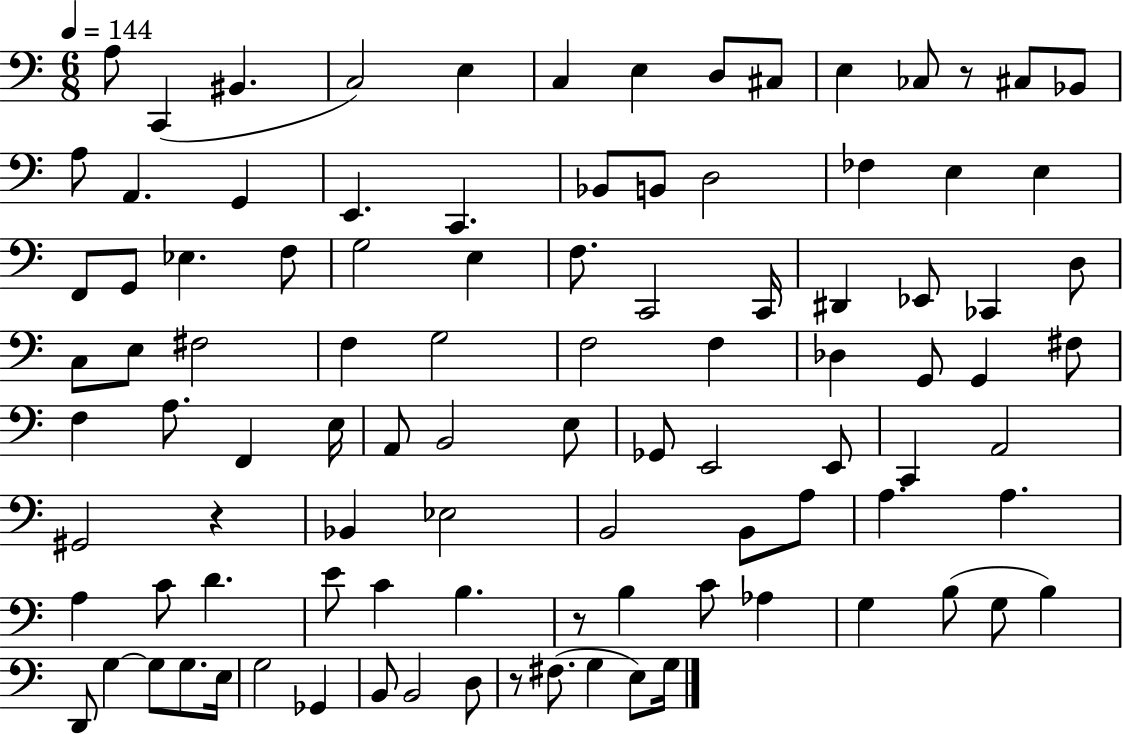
A3/e C2/q B#2/q. C3/h E3/q C3/q E3/q D3/e C#3/e E3/q Cb3/e R/e C#3/e Bb2/e A3/e A2/q. G2/q E2/q. C2/q. Bb2/e B2/e D3/h Fb3/q E3/q E3/q F2/e G2/e Eb3/q. F3/e G3/h E3/q F3/e. C2/h C2/s D#2/q Eb2/e Cb2/q D3/e C3/e E3/e F#3/h F3/q G3/h F3/h F3/q Db3/q G2/e G2/q F#3/e F3/q A3/e. F2/q E3/s A2/e B2/h E3/e Gb2/e E2/h E2/e C2/q A2/h G#2/h R/q Bb2/q Eb3/h B2/h B2/e A3/e A3/q. A3/q. A3/q C4/e D4/q. E4/e C4/q B3/q. R/e B3/q C4/e Ab3/q G3/q B3/e G3/e B3/q D2/e G3/q G3/e G3/e. E3/s G3/h Gb2/q B2/e B2/h D3/e R/e F#3/e. G3/q E3/e G3/s